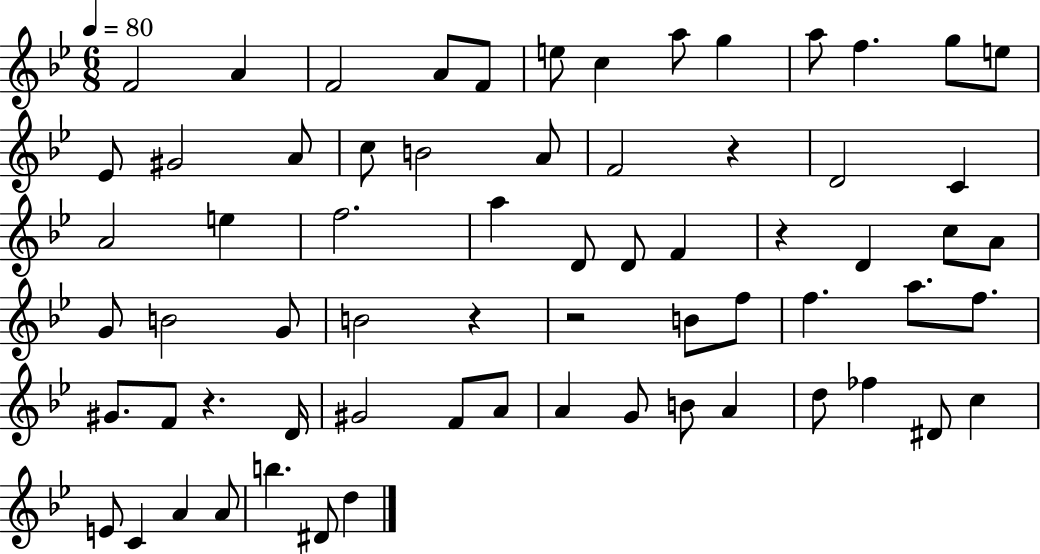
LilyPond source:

{
  \clef treble
  \numericTimeSignature
  \time 6/8
  \key bes \major
  \tempo 4 = 80
  f'2 a'4 | f'2 a'8 f'8 | e''8 c''4 a''8 g''4 | a''8 f''4. g''8 e''8 | \break ees'8 gis'2 a'8 | c''8 b'2 a'8 | f'2 r4 | d'2 c'4 | \break a'2 e''4 | f''2. | a''4 d'8 d'8 f'4 | r4 d'4 c''8 a'8 | \break g'8 b'2 g'8 | b'2 r4 | r2 b'8 f''8 | f''4. a''8. f''8. | \break gis'8. f'8 r4. d'16 | gis'2 f'8 a'8 | a'4 g'8 b'8 a'4 | d''8 fes''4 dis'8 c''4 | \break e'8 c'4 a'4 a'8 | b''4. dis'8 d''4 | \bar "|."
}